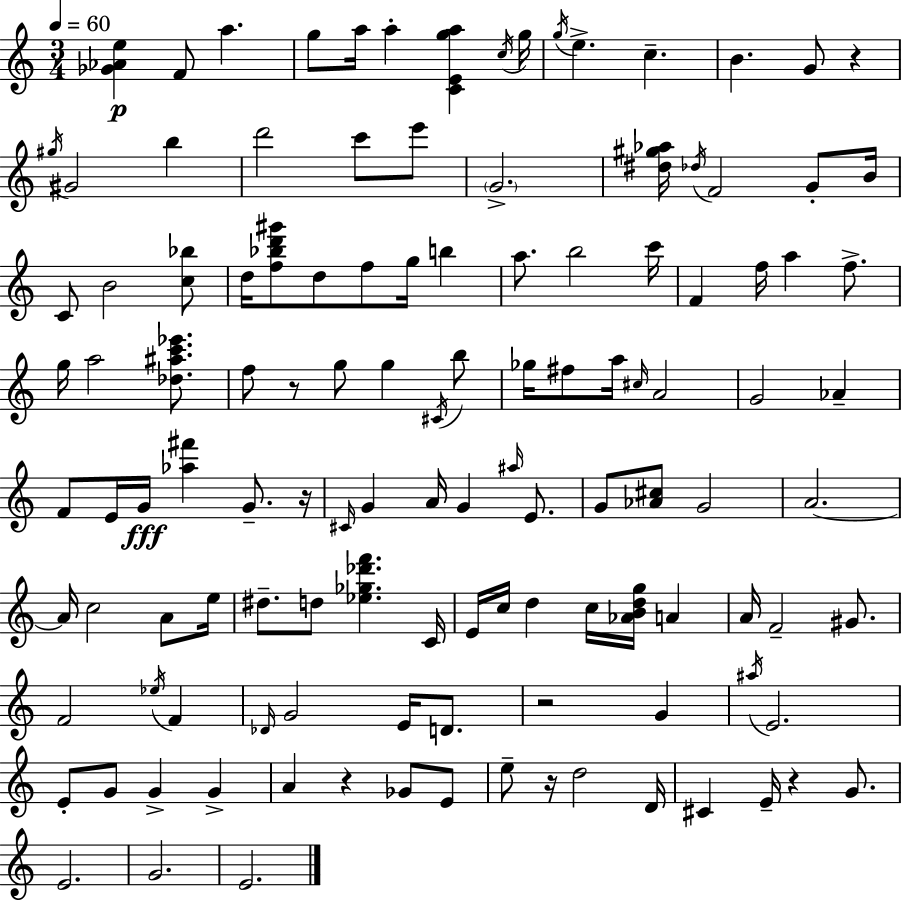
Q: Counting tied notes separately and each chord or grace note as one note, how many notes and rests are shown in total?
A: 122